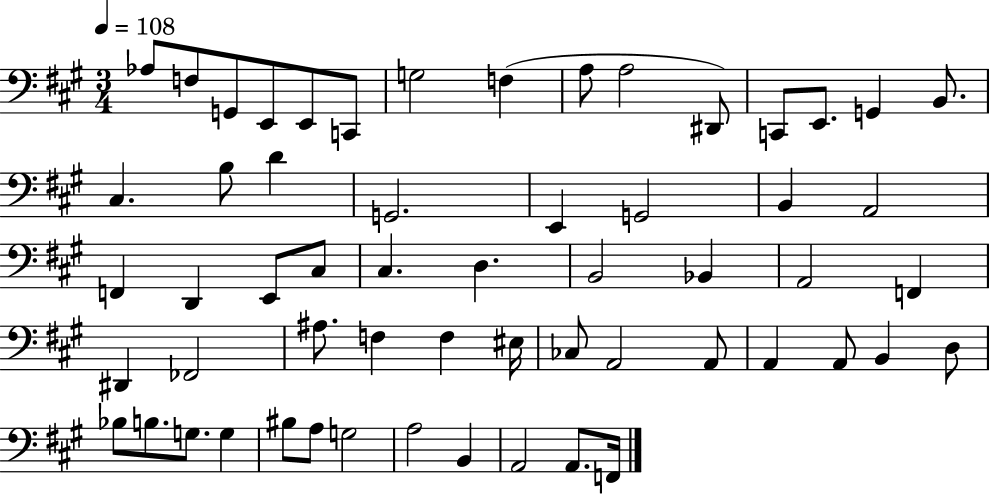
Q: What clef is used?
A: bass